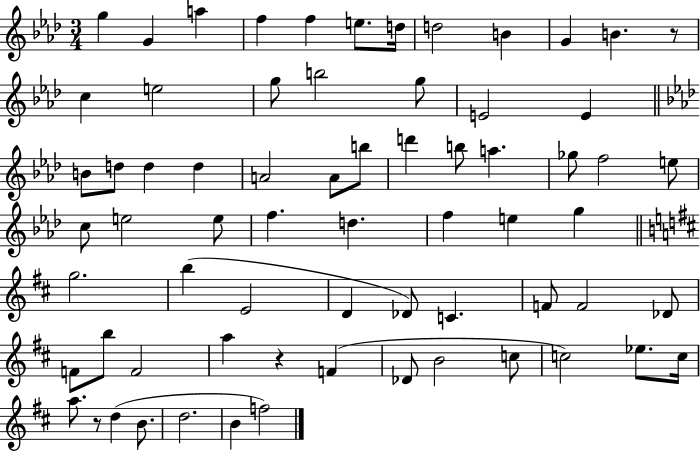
{
  \clef treble
  \numericTimeSignature
  \time 3/4
  \key aes \major
  g''4 g'4 a''4 | f''4 f''4 e''8. d''16 | d''2 b'4 | g'4 b'4. r8 | \break c''4 e''2 | g''8 b''2 g''8 | e'2 e'4 | \bar "||" \break \key aes \major b'8 d''8 d''4 d''4 | a'2 a'8 b''8 | d'''4 b''8 a''4. | ges''8 f''2 e''8 | \break c''8 e''2 e''8 | f''4. d''4. | f''4 e''4 g''4 | \bar "||" \break \key d \major g''2. | b''4( e'2 | d'4 des'8) c'4. | f'8 f'2 des'8 | \break f'8 b''8 f'2 | a''4 r4 f'4( | des'8 b'2 c''8 | c''2) ees''8. c''16 | \break a''8. r8 d''4( b'8. | d''2. | b'4 f''2) | \bar "|."
}